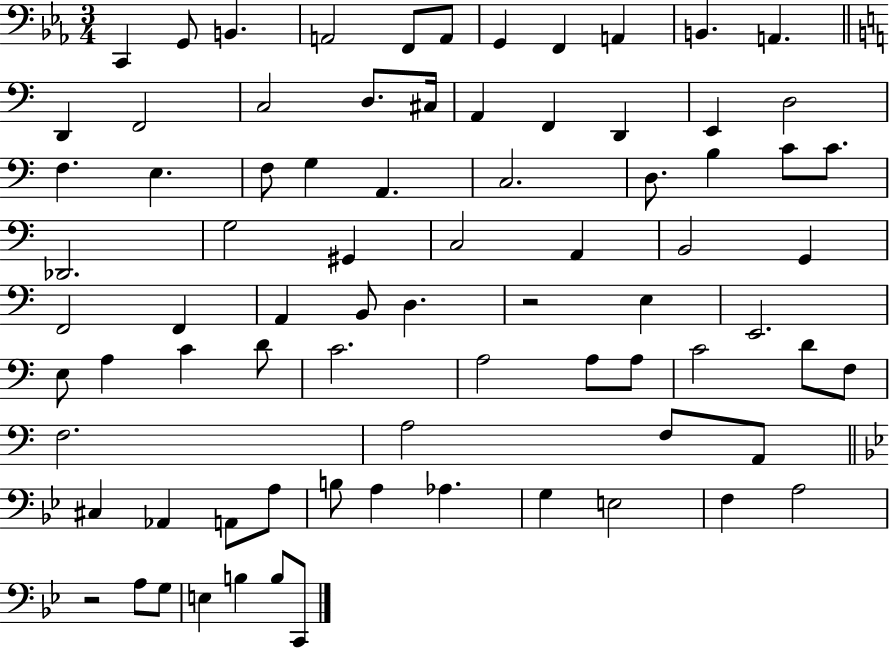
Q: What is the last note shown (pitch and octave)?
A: C2